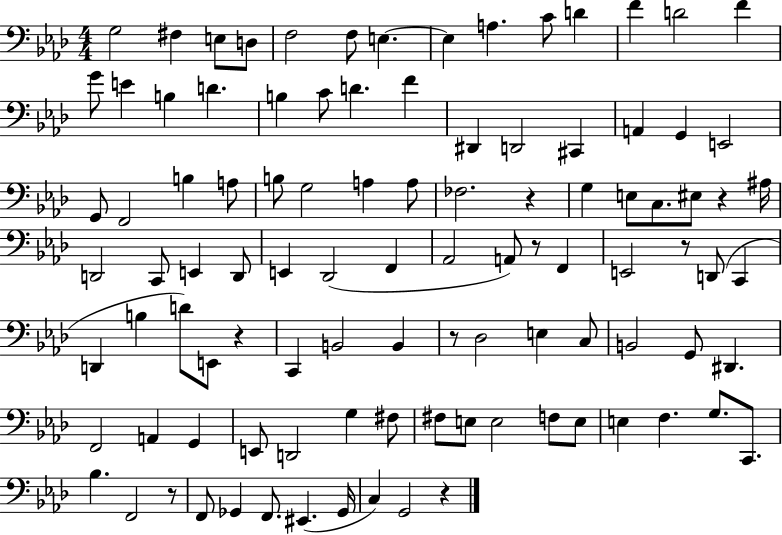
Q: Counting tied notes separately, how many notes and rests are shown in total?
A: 101